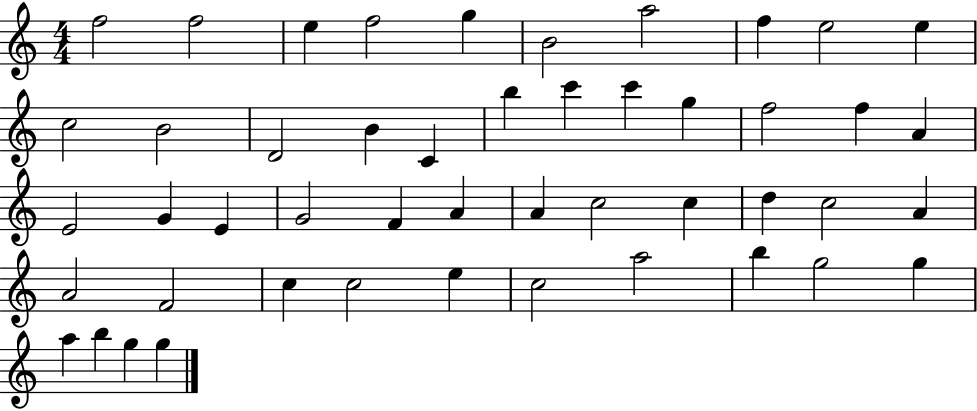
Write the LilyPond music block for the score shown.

{
  \clef treble
  \numericTimeSignature
  \time 4/4
  \key c \major
  f''2 f''2 | e''4 f''2 g''4 | b'2 a''2 | f''4 e''2 e''4 | \break c''2 b'2 | d'2 b'4 c'4 | b''4 c'''4 c'''4 g''4 | f''2 f''4 a'4 | \break e'2 g'4 e'4 | g'2 f'4 a'4 | a'4 c''2 c''4 | d''4 c''2 a'4 | \break a'2 f'2 | c''4 c''2 e''4 | c''2 a''2 | b''4 g''2 g''4 | \break a''4 b''4 g''4 g''4 | \bar "|."
}